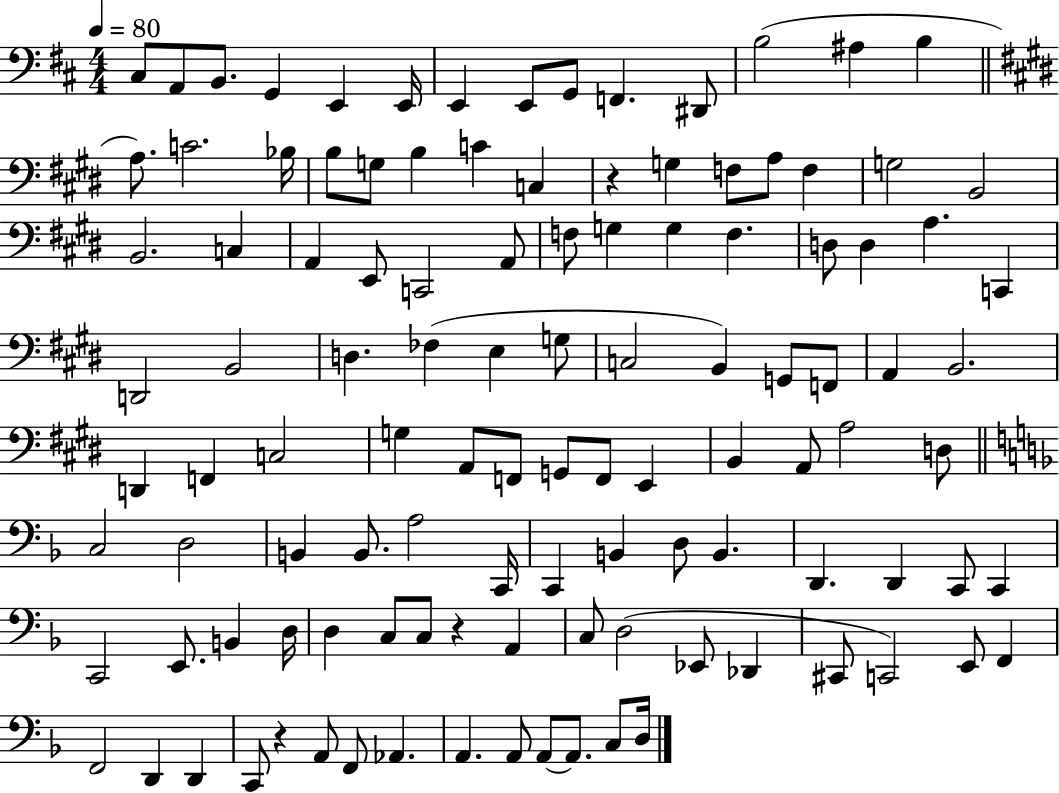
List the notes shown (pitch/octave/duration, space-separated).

C#3/e A2/e B2/e. G2/q E2/q E2/s E2/q E2/e G2/e F2/q. D#2/e B3/h A#3/q B3/q A3/e. C4/h. Bb3/s B3/e G3/e B3/q C4/q C3/q R/q G3/q F3/e A3/e F3/q G3/h B2/h B2/h. C3/q A2/q E2/e C2/h A2/e F3/e G3/q G3/q F3/q. D3/e D3/q A3/q. C2/q D2/h B2/h D3/q. Fb3/q E3/q G3/e C3/h B2/q G2/e F2/e A2/q B2/h. D2/q F2/q C3/h G3/q A2/e F2/e G2/e F2/e E2/q B2/q A2/e A3/h D3/e C3/h D3/h B2/q B2/e. A3/h C2/s C2/q B2/q D3/e B2/q. D2/q. D2/q C2/e C2/q C2/h E2/e. B2/q D3/s D3/q C3/e C3/e R/q A2/q C3/e D3/h Eb2/e Db2/q C#2/e C2/h E2/e F2/q F2/h D2/q D2/q C2/e R/q A2/e F2/e Ab2/q. A2/q. A2/e A2/e A2/e. C3/e D3/s